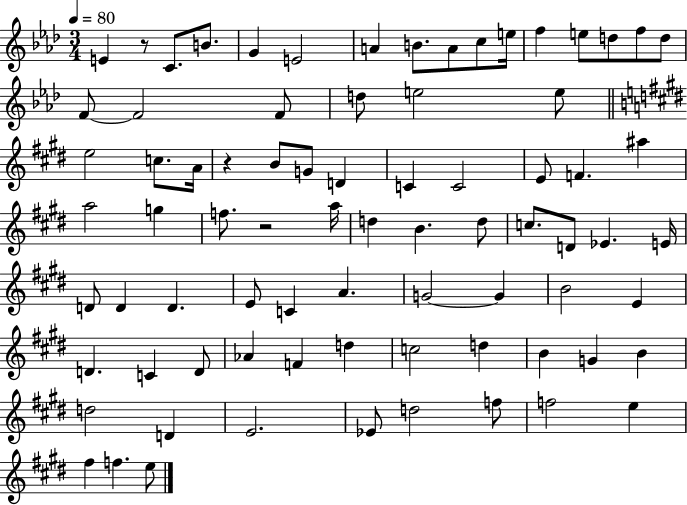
{
  \clef treble
  \numericTimeSignature
  \time 3/4
  \key aes \major
  \tempo 4 = 80
  e'4 r8 c'8. b'8. | g'4 e'2 | a'4 b'8. a'8 c''8 e''16 | f''4 e''8 d''8 f''8 d''8 | \break f'8~ f'2 f'8 | d''8 e''2 e''8 | \bar "||" \break \key e \major e''2 c''8. a'16 | r4 b'8 g'8 d'4 | c'4 c'2 | e'8 f'4. ais''4 | \break a''2 g''4 | f''8. r2 a''16 | d''4 b'4. d''8 | c''8. d'8 ees'4. e'16 | \break d'8 d'4 d'4. | e'8 c'4 a'4. | g'2~ g'4 | b'2 e'4 | \break d'4. c'4 d'8 | aes'4 f'4 d''4 | c''2 d''4 | b'4 g'4 b'4 | \break d''2 d'4 | e'2. | ees'8 d''2 f''8 | f''2 e''4 | \break fis''4 f''4. e''8 | \bar "|."
}